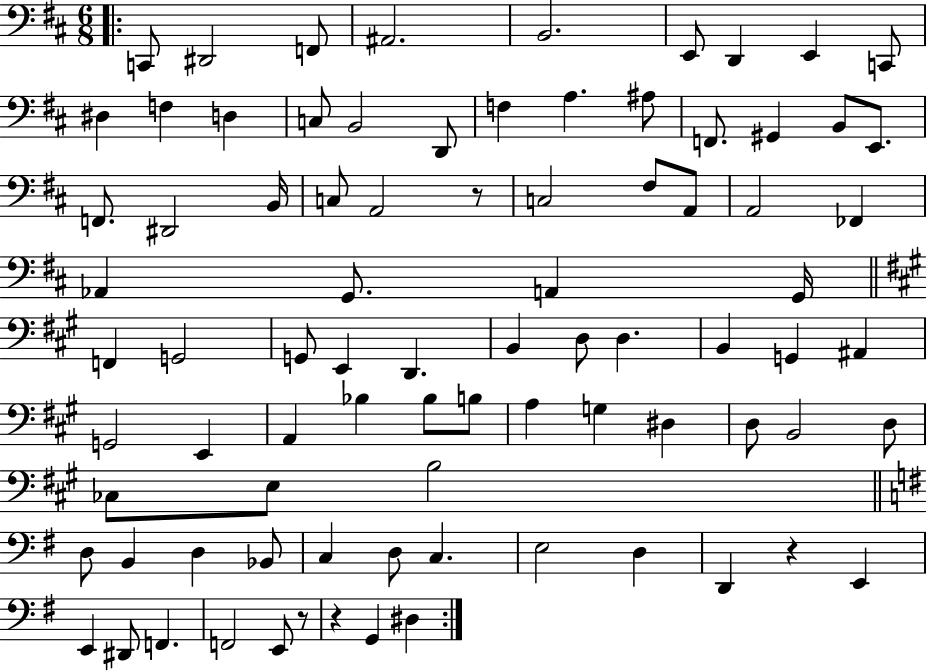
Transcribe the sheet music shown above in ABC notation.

X:1
T:
M:6/8
L:1/8
K:D clef=bass
|: =C,, ^D,,4 =F,, | ^A,,6 | B,,6 | E,, D,,2 E,,2 =C,, |
^D,2 =F,2 =D,2 | =C, B,,4 D,, | =F,2 A,3 ^A, | =F,,3/2 ^G,,2 B,, E,,3/2 |
=F,,3/2 ^D,,4 B,,/2 | =C, A,,4 z | =C,4 F, A,, | A,,4 _F,,2 |
_A,,2 G,,3/2 =A,,2 G,,/2 ||
K:A clef=bass
=F,,2 =G,,4 | =G,, E,,2 D,,3 | B,,2 D, D,3 | B,,2 =G,,2 ^A,,2 |
=G,,4 E,,2 | A,,2 _B,2 _B, =B, | A,2 =G,2 ^D,2 | D, B,,4 D, |
_C, E, B,4 ||
K:G clef=bass
D, B,,2 D,2 _B,, | C,2 D, C,3 | E,4 D,2 | D,,2 z2 E,,2 |
E,,2 ^D,, =F,,3 | =F,,4 E,, z | z2 G,,2 ^D,2 :|